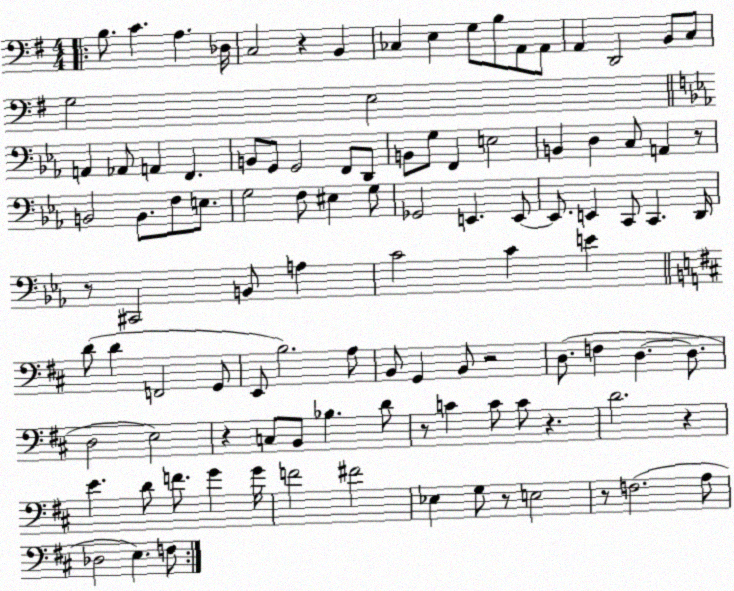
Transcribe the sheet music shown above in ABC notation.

X:1
T:
M:4/4
L:1/8
K:G clef=bass
|: B,3/2 C3 A,3 _D,/2 | C,4 z2 B,,2 | _C,2 E,2 G, B, A,, A,, | A,,2 D,,4 B,, C, |
G,4 E,4 ||
K:Cm clef=bass
=A,,2 _A,, =A,,2 F,,3 | =B,, G,, G,,4 F,, D,, | =B,, G, F,,2 =E,4 | =B,,2 D,2 C, =A,,2 z |
=B,,4 =B,,3/2 F, =E,3/2 | G,4 F, ^E,2 G, | _G,,4 =E,,3 =E,,- | =E,,3/2 =E,,2 C,, C,,3 D,,/2 |
z ^C,,4 =B,, =A,2 | C4 C2 =E2 ||
K:D clef=bass
(D D2 =F,,4 G,, | E,, B,6) A, | B,, G,,2 B,, z4 | (D,3/2 =F,2 D,3- D,3/2 |
D,4 E,4) | z2 =C, B,, _B,3 D | z =C2 =C =C z3 | D6 z2 |
E3 D =F3/2 G2 G/2 | =F4 ^F4 | _E,2 G, z =E,4 | z (=F,6 A, |
_D,4 E,3) =F, :|